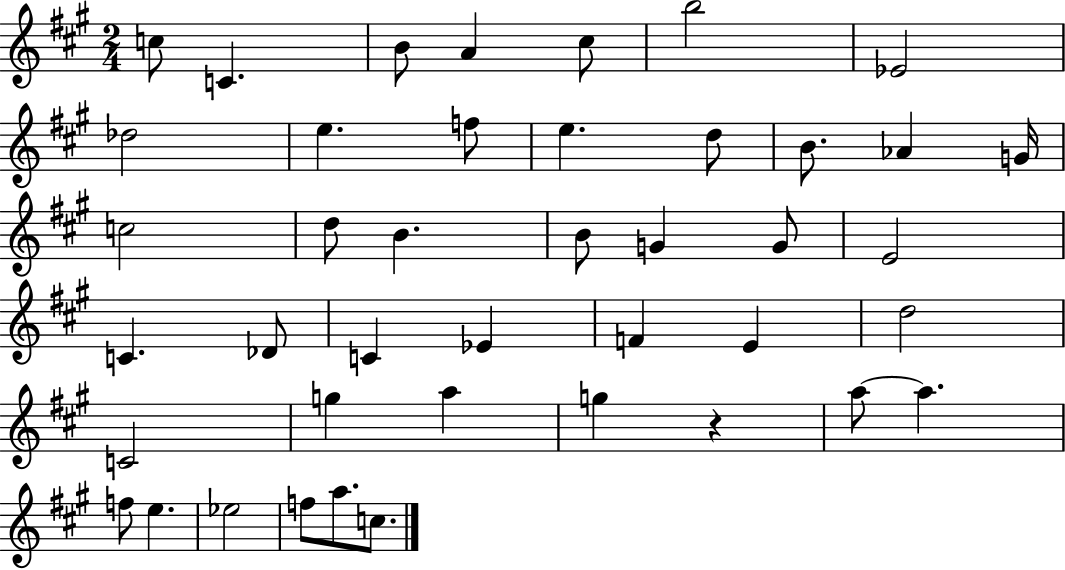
C5/e C4/q. B4/e A4/q C#5/e B5/h Eb4/h Db5/h E5/q. F5/e E5/q. D5/e B4/e. Ab4/q G4/s C5/h D5/e B4/q. B4/e G4/q G4/e E4/h C4/q. Db4/e C4/q Eb4/q F4/q E4/q D5/h C4/h G5/q A5/q G5/q R/q A5/e A5/q. F5/e E5/q. Eb5/h F5/e A5/e. C5/e.